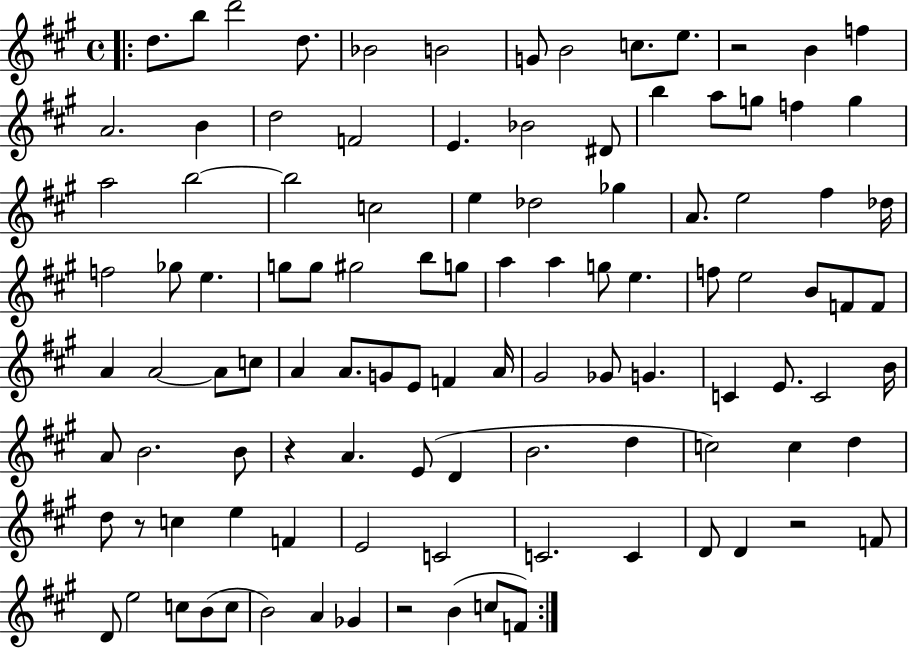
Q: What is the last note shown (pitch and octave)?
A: F4